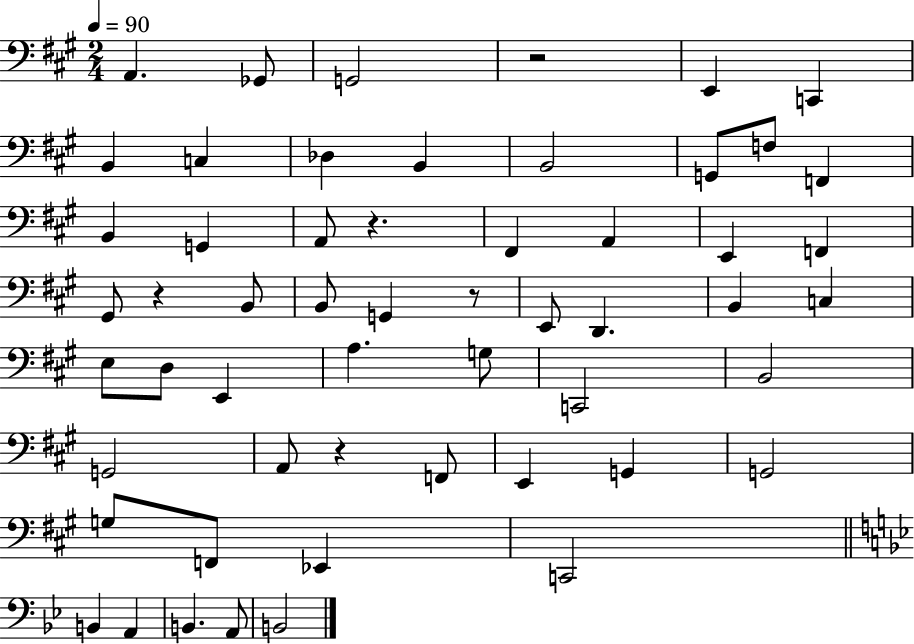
X:1
T:
M:2/4
L:1/8
Q:1/4=90
K:A clef=bass
A,,3 _G,, | =G,,4 | z4 | E,,2 =C,,2 |
B,,2 =C,2 | _D,2 B,,2 | B,,4 | =G,, =F, =F,,2 |
B,,2 =G,,2 | A,, z3 | F,,2 A,,2 | E,,2 =F,,2 |
G,, z2 B,, | B,, =G,,2 z | E,, D,,3 | B,,2 =C,2 |
E, D, E,,2 | A,3 =G, | =C,,4 | B,,4 |
=G,,4 | A,, z2 =F,, | E,,2 =G,,2 | =G,,4 |
=G, =F,, _E,,2 | =C,,4 ||
K:Bb clef=bass
=B,,2 A,,2 | =B,,3 A,, | =B,,4 |]